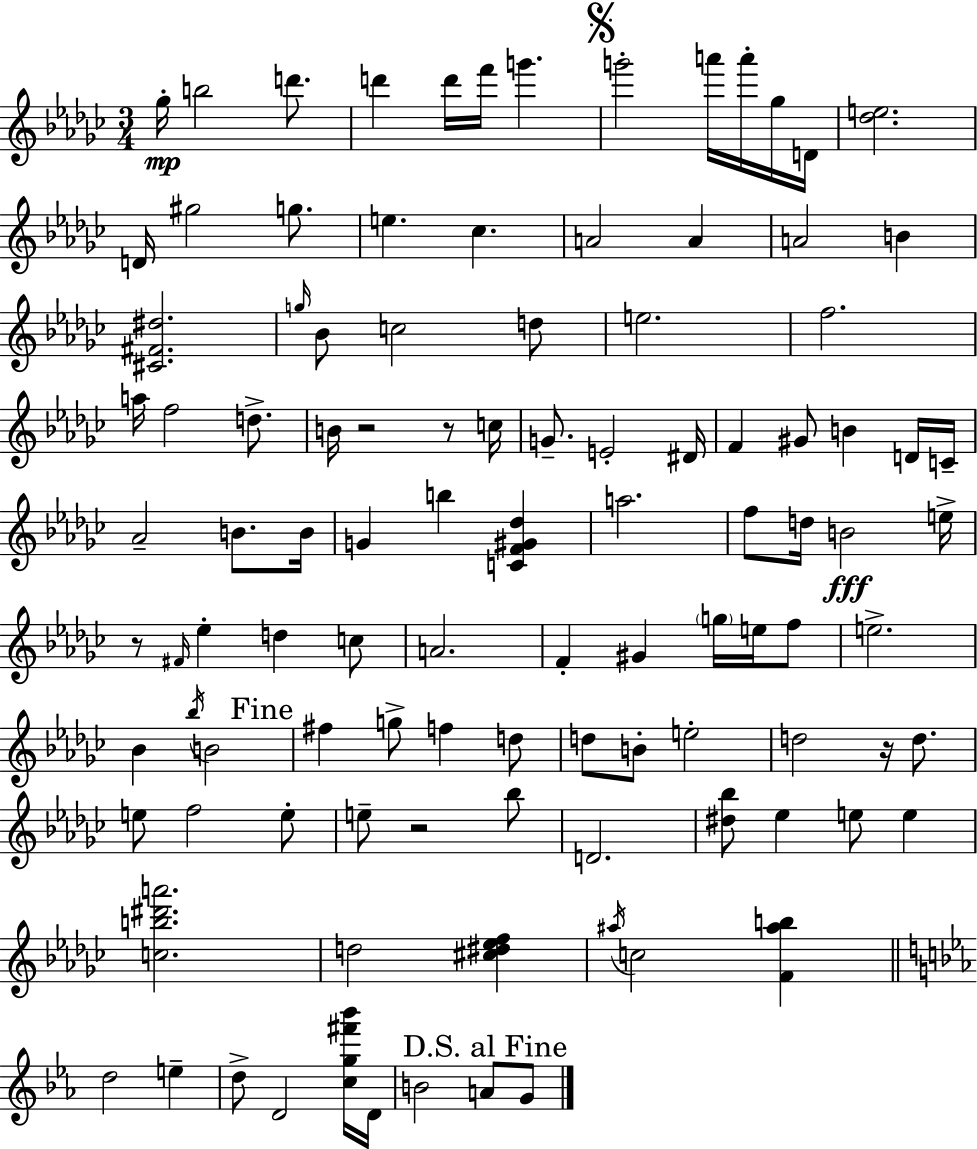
Gb5/s B5/h D6/e. D6/q D6/s F6/s G6/q. G6/h A6/s A6/s Gb5/s D4/s [Db5,E5]/h. D4/s G#5/h G5/e. E5/q. Cb5/q. A4/h A4/q A4/h B4/q [C#4,F#4,D#5]/h. {G5/s} Bb4/e C5/h D5/e E5/h. F5/h. A5/s F5/h D5/e. B4/s R/h R/e C5/s G4/e. E4/h D#4/s F4/q G#4/e B4/q D4/s C4/s Ab4/h B4/e. B4/s G4/q B5/q [C4,F4,G#4,Db5]/q A5/h. F5/e D5/s B4/h E5/s R/e {F#4/s} Eb5/q D5/q C5/e A4/h. F4/q G#4/q G5/s E5/s F5/e E5/h. Bb4/q {Bb5/s} B4/h F#5/q G5/e F5/q D5/e D5/e B4/e E5/h D5/h R/s D5/e. E5/e F5/h E5/e E5/e R/h Bb5/e D4/h. [D#5,Bb5]/e Eb5/q E5/e E5/q [C5,B5,D#6,A6]/h. D5/h [C#5,D#5,Eb5,F5]/q {A#5/s} C5/h [F4,A#5,B5]/q D5/h E5/q D5/e D4/h [C5,G5,F#6,Bb6]/s D4/s B4/h A4/e G4/e